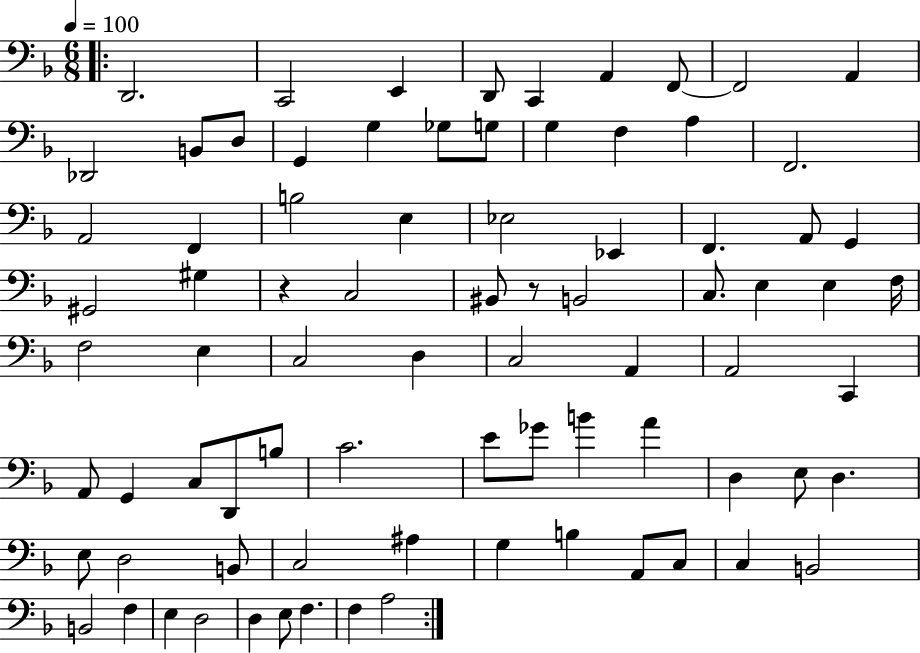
X:1
T:
M:6/8
L:1/8
Q:1/4=100
K:F clef=bass
|: D,,6 | C,,4 E,,2 | D,, C,,2 A,,2 F,,- | F,,4 A,,2 |
_D,,4 =B,, =D, | G,,2 G,2 _G, =G, | G,2 F,2 A,2 | F,,6 |
A,,4 F,,2 | =B,4 E,2 | _E,4 _E,,2 | F,,3 A,, G,,2 |
^G,,4 ^G,2 | z2 C,4 | ^B,, z =B,,4 | C,3/2 E,2 E,2 F,/2 |
F,4 E,2 | C,4 D,2 | C,4 A,,2 | A,,4 C,,2 |
A,, G,,2 C, D,, =B, | C6 | E _G =B2 A2 | D,2 E, D,3 |
E, D,4 =B,, | C,4 ^A,2 | G,2 =B,2 A,, C, | C,2 =B,,4 |
=B,,4 F,2 | E,2 D,4 | D,2 E, F,3 | F,2 A,4 :|